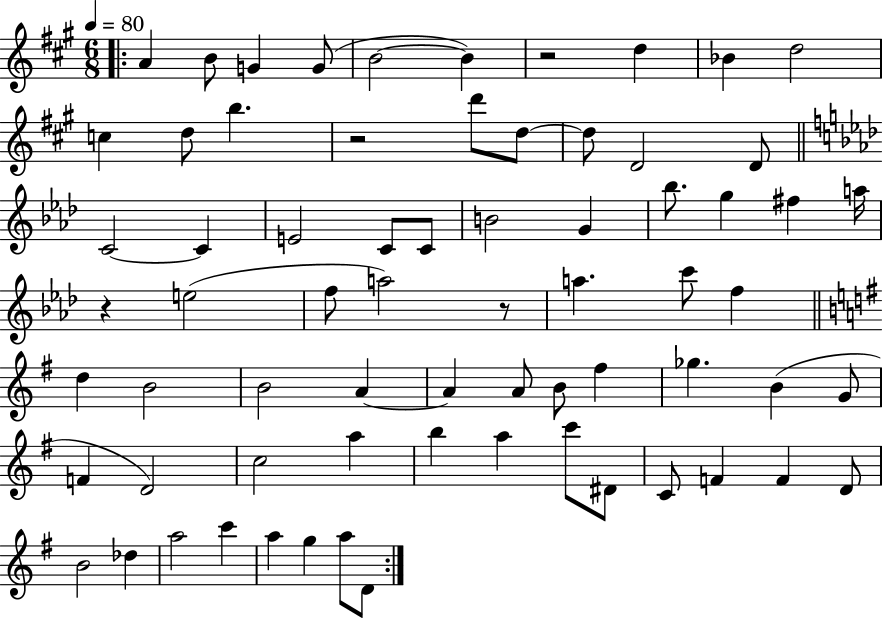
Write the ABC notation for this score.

X:1
T:
M:6/8
L:1/8
Q:1/4=80
K:A
|: A2 B =G2 (=G | B4- B2) | z4 d2 | _B2 d4 |
=c2 d b3 | z4 d' d- | d D4 D ||
K:Fm
C4- C2 | =E4 C C | =B4 G2 | b3/2 g2 ^f2 =a/2 |
z2 (=e4 | f =a4) z | =a3 c' f2 ||
K:Em
d2 B4 | B4 A2- | A2 A B f2 | _g3 (B2 =G |
=F2 D4) | c4 a2 | b2 a2 c' ^D | C =F2 =F2 D |
B4 _d2 | a4 c'2 | a2 g2 a D :|